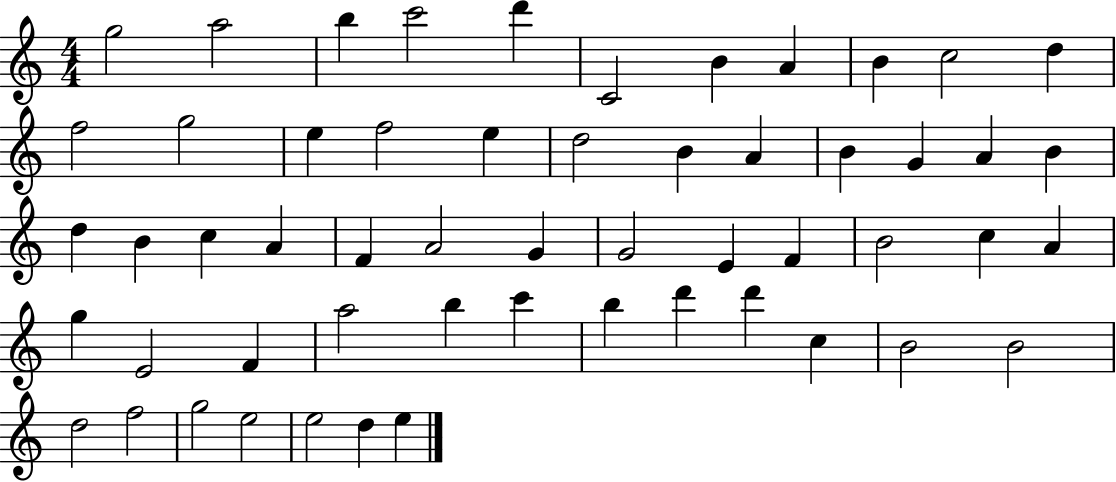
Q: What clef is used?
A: treble